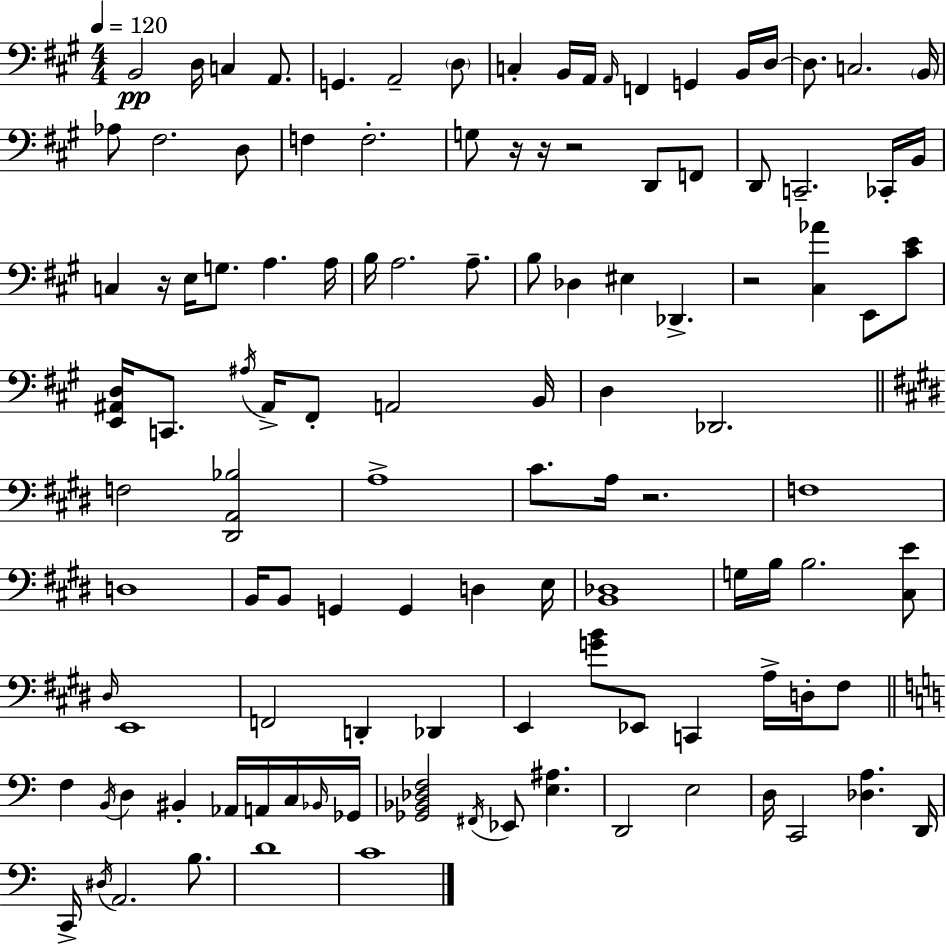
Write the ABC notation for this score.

X:1
T:
M:4/4
L:1/8
Q:1/4=120
K:A clef=bass
!pp!B,,4 D,/2 =C,2 A,,3/2 | =G,,3 !tenuto!A,,4 D, | .=C,2 B,,/2 A,,/2 {A,,/2} =F,,2 =G,,2 B,,/2 D,/2- | D,3/2 =C,6 B,,/2 |
_A, F,6 D, | =F,2 .=F,6 | =G, z/2 z/2 z4 D,, =F,, | D,, !tenuto!=C,,6 ._C,,/2 B,,/2 |
=C,2 z/2 E,/2 =G,3/2 A,3 A,/2 | B,/2 A,6 !tenuto!A,3/2 | B, _D,2 ^E,2 !accent!_D,,3 | z4 [C,_A]2 E,, [CE] |
[E,,^A,,D,]/2 =C,,3/2 {/^A,/2} !accent!^A,,/2 .F,, =A,,4 B,,/2 | D,2 _D,,6 ||
K:E clef=bass
=F,4 [D,,A,,_B,]4 | !accent!A,8 | C3/2 A,/2 z6 | =F,8 |
=D,8 | B,,/2 B,, =G,,2 =G,,2 =D,2 E,/2 | [B,,_D,]8 | =G,/2 B,/2 B,6 [C,E] |
{D,/2} E,,8 | =F,,4 .=D,,2 _D,,2 | E,,2 [=GB] _E,, =C,,2 !accent!A,/2 .=D,/2 F, ||
K:C clef=bass
F,2 {/B,,/2} D,2 .^B,,2 _A,,/2 =A,,/2 C,/2 {_B,,/2} _G,,/2 | [_G,,_B,,_D,F,]4 {/^F,,/2} _E,, [=E,^A,]3 | D,,4 E,4 | D,/2 C,,4 [_D,A,]3 =D,,/2 |
!accent!C,,/2 {/^D,/2} A,,6 B,3/2 | D8 | C8 |]